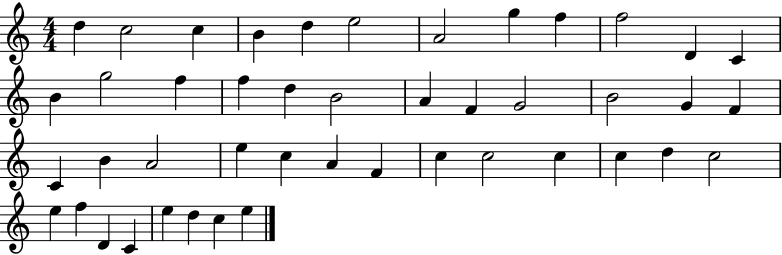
X:1
T:
M:4/4
L:1/8
K:C
d2 c4 c2 | B2 d2 e4 | A4 g2 f2 | f4 D2 C2 |
B2 g4 f2 | f2 d2 B4 | A2 F2 G4 | B4 G2 F2 |
C2 B2 A4 | e2 c2 A2 F2 | c2 c4 c2 | c2 d2 c4 |
e2 f2 D2 C2 | e2 d2 c2 e2 |]